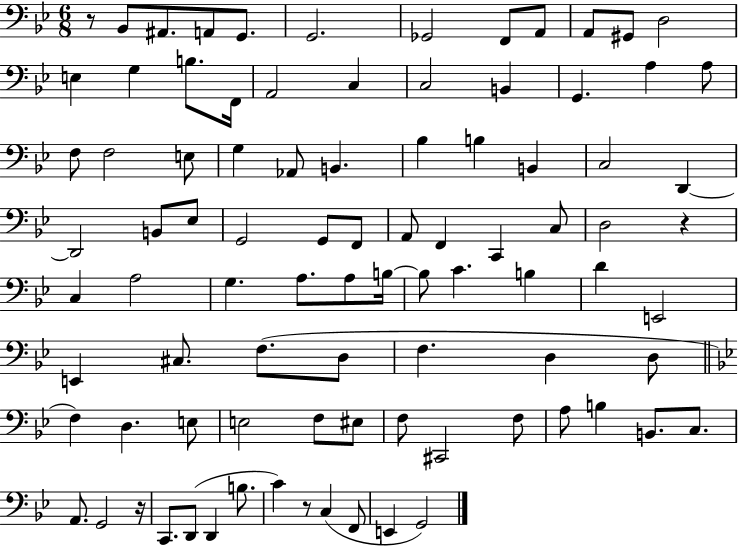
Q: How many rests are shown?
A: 4